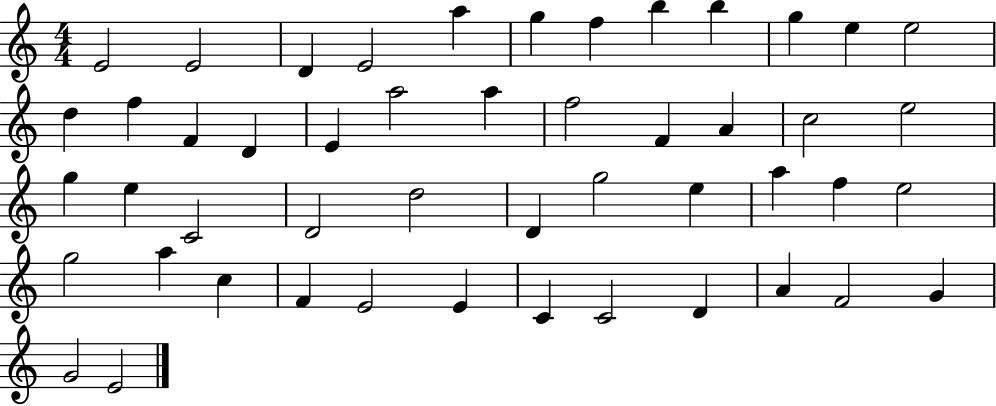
X:1
T:
M:4/4
L:1/8
K:C
E4 E4 | D2 E4 a2 | g2 f2 b2 b2 | g2 e2 e4 |
d2 f2 F2 D2 | E2 a4 a2 | f4 F2 A2 | c4 e4 |
g2 e2 C4 | D4 d4 | D2 g4 e2 | a2 f2 e4 |
g4 a2 c2 | F2 E4 E2 | C2 C4 D2 | A2 F4 G2 |
G4 E4 |]